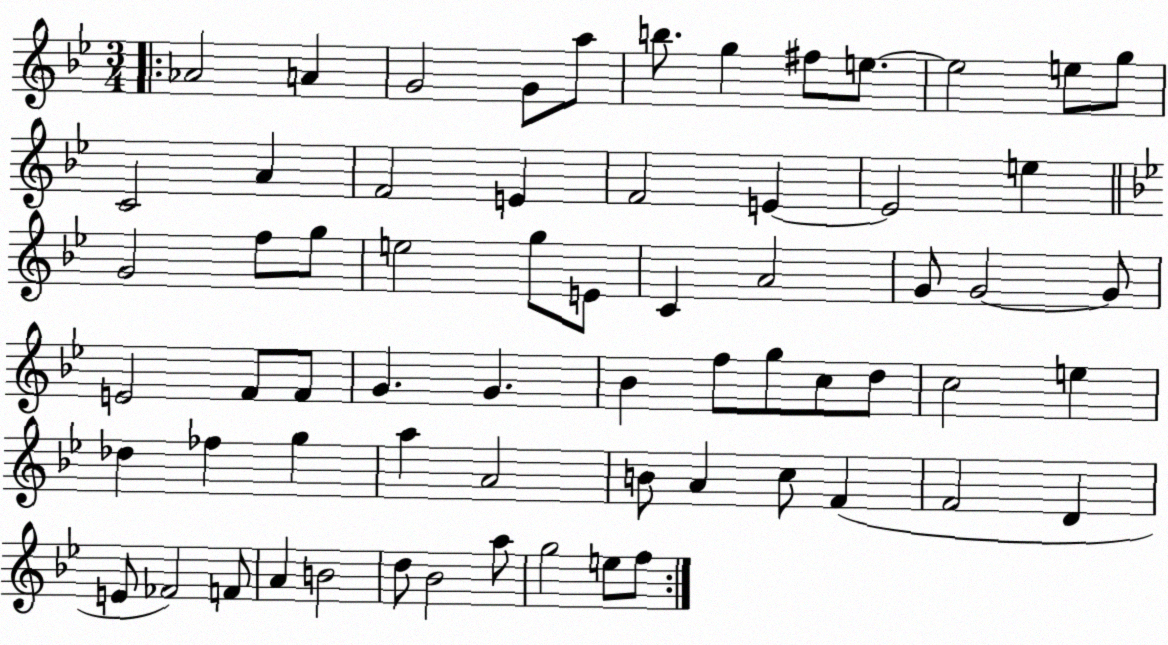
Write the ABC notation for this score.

X:1
T:
M:3/4
L:1/8
K:Bb
|: _A4 =A2 | G4 G a | =b3/2 g2 ^f =e3/2- | =e4 =e g |
C4 A2 | F4 =E2 | F4 =E2- | =E4 =e2 ||
K:Bb
G4 f g | =e4 g =E | C2 A4 | G G4- G |
=E4 F F | G3 G3 | B2 f g c d | c4 =e2 |
_d2 _f2 g2 | a2 A4 | =B A2 c (F2 | F4 D2 |
=E _F4) =F | A2 =B4 | d B4 a | g4 =e f :|